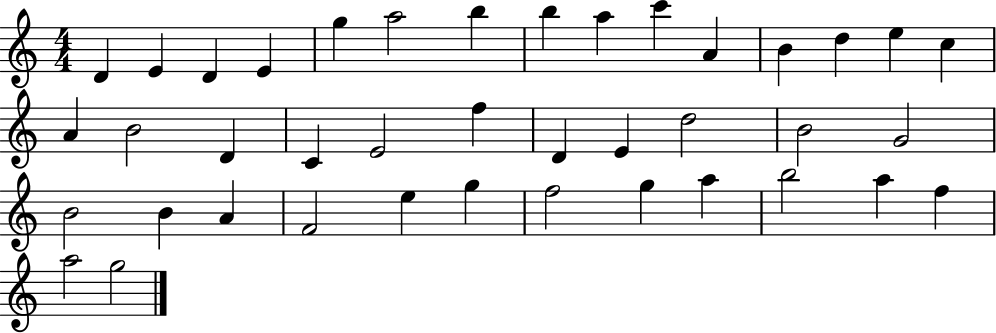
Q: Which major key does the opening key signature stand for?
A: C major